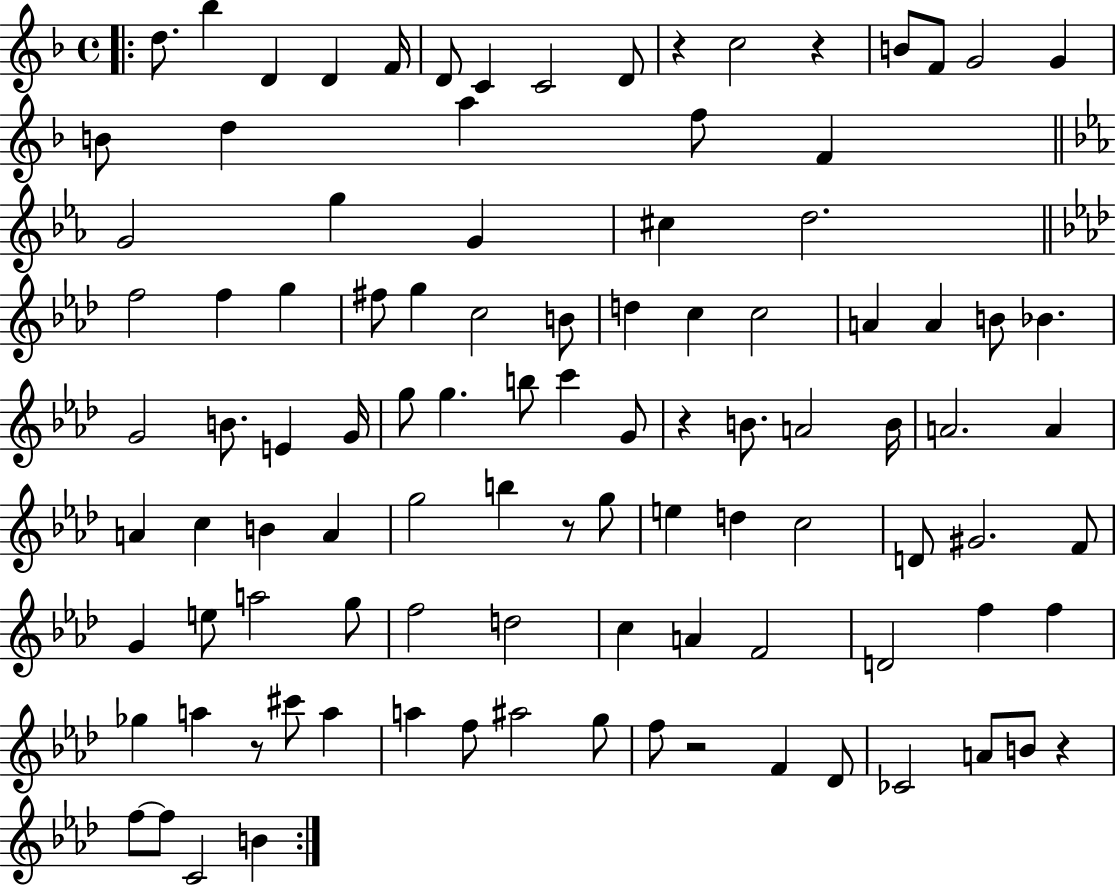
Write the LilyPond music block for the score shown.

{
  \clef treble
  \time 4/4
  \defaultTimeSignature
  \key f \major
  \repeat volta 2 { \bar ".|:" d''8. bes''4 d'4 d'4 f'16 | d'8 c'4 c'2 d'8 | r4 c''2 r4 | b'8 f'8 g'2 g'4 | \break b'8 d''4 a''4 f''8 f'4 | \bar "||" \break \key c \minor g'2 g''4 g'4 | cis''4 d''2. | \bar "||" \break \key aes \major f''2 f''4 g''4 | fis''8 g''4 c''2 b'8 | d''4 c''4 c''2 | a'4 a'4 b'8 bes'4. | \break g'2 b'8. e'4 g'16 | g''8 g''4. b''8 c'''4 g'8 | r4 b'8. a'2 b'16 | a'2. a'4 | \break a'4 c''4 b'4 a'4 | g''2 b''4 r8 g''8 | e''4 d''4 c''2 | d'8 gis'2. f'8 | \break g'4 e''8 a''2 g''8 | f''2 d''2 | c''4 a'4 f'2 | d'2 f''4 f''4 | \break ges''4 a''4 r8 cis'''8 a''4 | a''4 f''8 ais''2 g''8 | f''8 r2 f'4 des'8 | ces'2 a'8 b'8 r4 | \break f''8~ f''8 c'2 b'4 | }
}